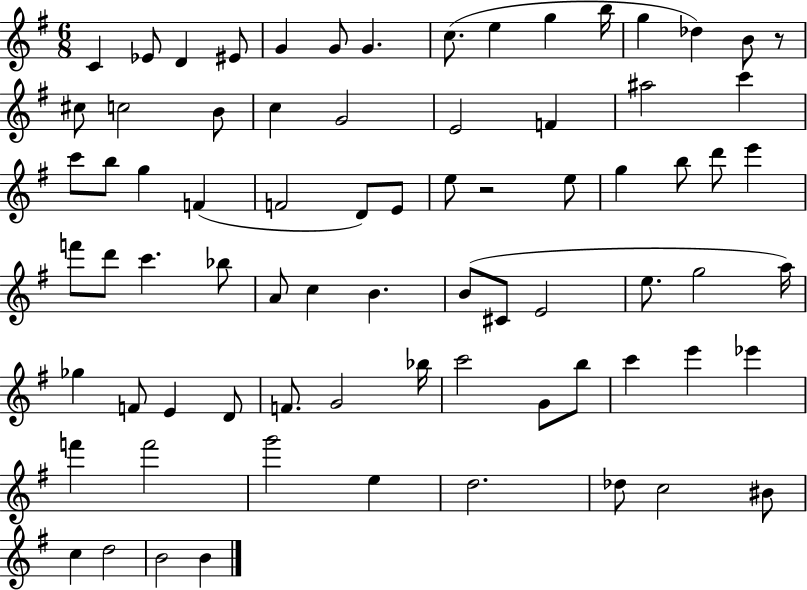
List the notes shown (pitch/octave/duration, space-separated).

C4/q Eb4/e D4/q E#4/e G4/q G4/e G4/q. C5/e. E5/q G5/q B5/s G5/q Db5/q B4/e R/e C#5/e C5/h B4/e C5/q G4/h E4/h F4/q A#5/h C6/q C6/e B5/e G5/q F4/q F4/h D4/e E4/e E5/e R/h E5/e G5/q B5/e D6/e E6/q F6/e D6/e C6/q. Bb5/e A4/e C5/q B4/q. B4/e C#4/e E4/h E5/e. G5/h A5/s Gb5/q F4/e E4/q D4/e F4/e. G4/h Bb5/s C6/h G4/e B5/e C6/q E6/q Eb6/q F6/q F6/h G6/h E5/q D5/h. Db5/e C5/h B#4/e C5/q D5/h B4/h B4/q